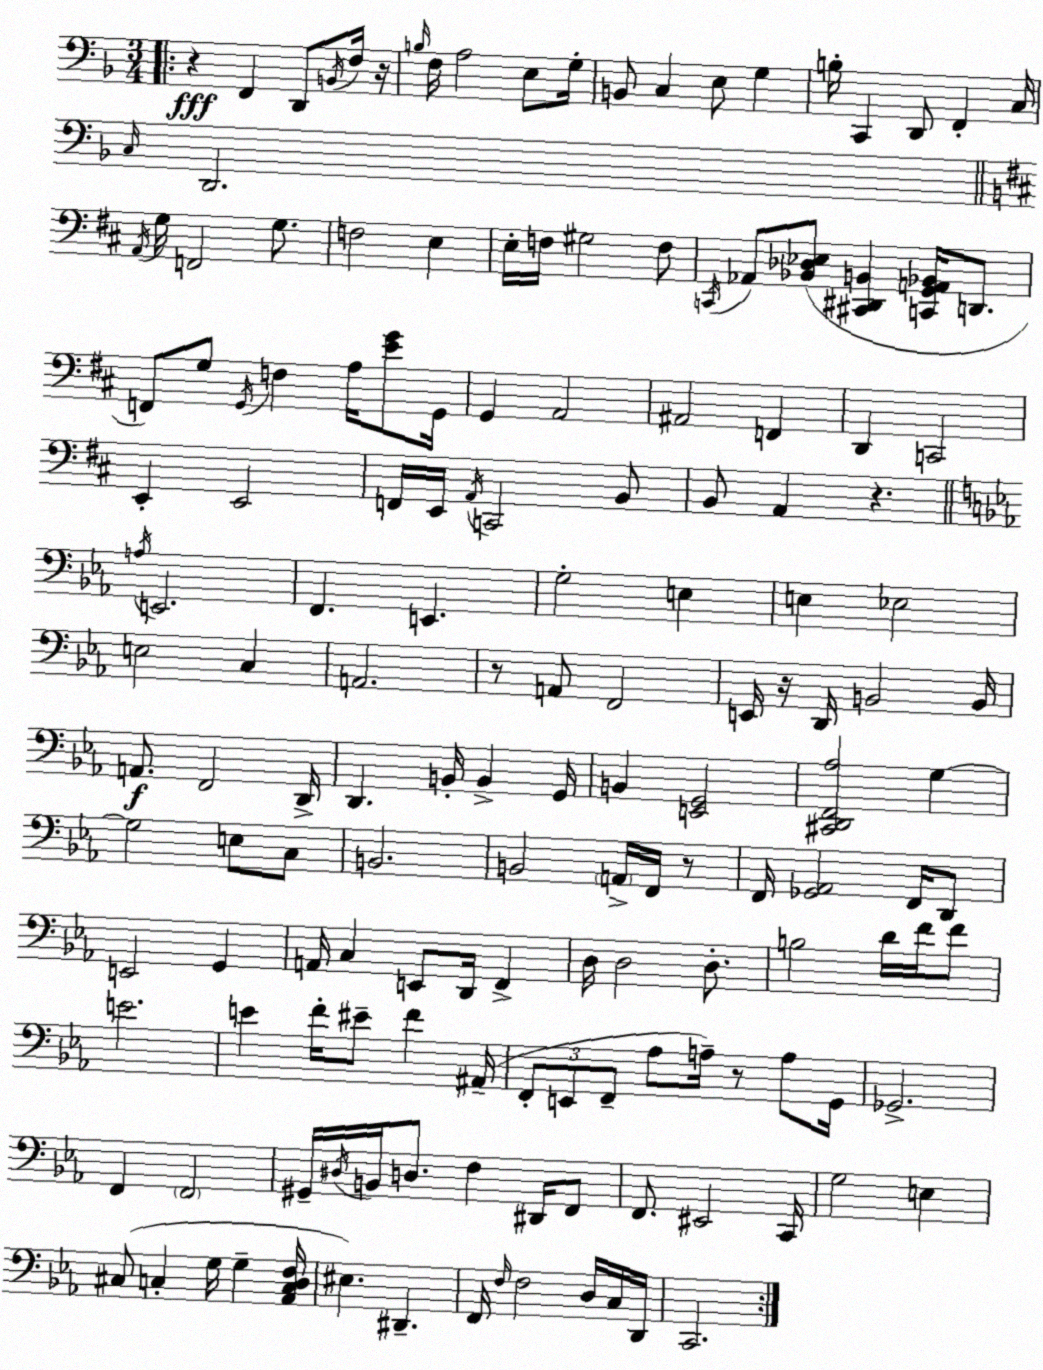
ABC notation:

X:1
T:
M:3/4
L:1/8
K:F clef=bass
|: !fff!z2 F,,2 D,, {/=B,,/2} F,/2 z/2 | {=B,/2} F,/2 A,4 E, .G,/2 | =B,, C,2 E, G,2 | .=B,/2 C,,2 D,, .F,,2 C,/2 |
{C,/2} D,,6 ||
K:Bm clef=bass
{/A,,/2} G,/2 =F,,4 G,3/2 | =F,4 E,2 | .E,/2 =F,/2 ^G,4 =F, | {/=C,,/2} _A,, ([_B,,_D,_E,] [^C,,^D,,=B,,]2 [=C,,G,,=A,,_B,,]/2 =D,,3/2 |
=F,,) G, {/G,,/2} =F,2 A,/2 [EG] G,,/2 | G,,2 A,,4 | ^A,,4 =F,,2 | D,,2 =C,,4 |
.E,,2 E,,4 | =F,,/2 E,,/2 {/A,,/2} =C,,4 B,, | B,, A,,2 z3 ||
K:Eb clef=bass
{/=A,/2} =E,,6 | F,,3 =E,,3 | .G,4 =E,2 | =E,2 _E,4 |
=E,4 C,2 | =A,,6 | z =A,, F,,4 | =E,,/2 z/2 D,,/2 =B,,4 =B,,/2 |
!f!=A,,3/2 F,,4 !accent!D,,/2 | D,,3 .=B,,/2 !accent!=B,,2 G,,/2 | =B,,2 [=E,,G,,]4 | [^C,,D,,F,,A,]4 G,2- |
G,4 =E, C, | =B,,6 | =B,,4 !accent!=A,,/2 F,,/2 z | F,,/2 [_G,,A,,]4 F,,/2 D,, |
=E,,4 G,,2 | =A,,/2 C,2 =E,, D,,/2 !accent!F,,2 | D,/2 D,4 .D,3/2 | =B,4 D/2 F/2 F |
=E6 | =E2 .F/2 !tenuto!^E F2 (!tenuto!^A,,/2 | (3.F,, =E,, !tenuto!F,, A, !tenuto!=A,/2) z =A, G,,/2 | !accent!_G,,6 |
F,,2 F,,4 | !tenuto!^G,,/2 {/^D,/2} =B,,/2 =D,3/2 F,2 ^D,,/2 F,, | F,,3/2 ^E,,4 C,,/2 | G,4 =E,2 |
(^C, .=C,2 G,/2 !tenuto!G,2 [A,,=C,D,F,]/2 | ^E,3) !tenuto!^D,,3 | F,,/2 {F,/2} F,4 D,/2 C,/2 D,,/2 | C,,6 :|